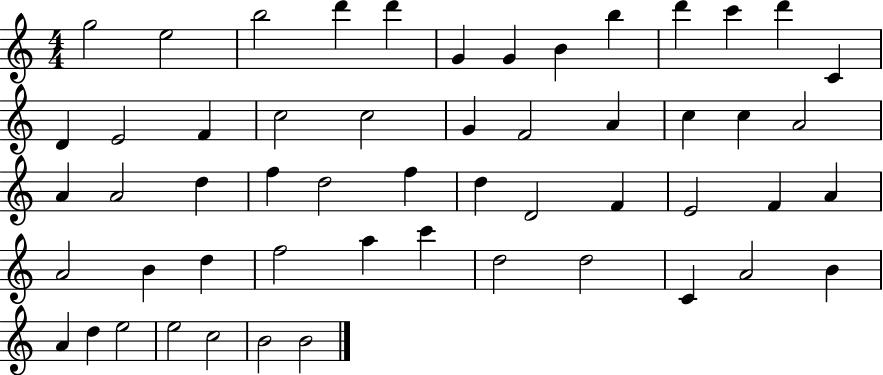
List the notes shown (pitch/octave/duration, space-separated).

G5/h E5/h B5/h D6/q D6/q G4/q G4/q B4/q B5/q D6/q C6/q D6/q C4/q D4/q E4/h F4/q C5/h C5/h G4/q F4/h A4/q C5/q C5/q A4/h A4/q A4/h D5/q F5/q D5/h F5/q D5/q D4/h F4/q E4/h F4/q A4/q A4/h B4/q D5/q F5/h A5/q C6/q D5/h D5/h C4/q A4/h B4/q A4/q D5/q E5/h E5/h C5/h B4/h B4/h